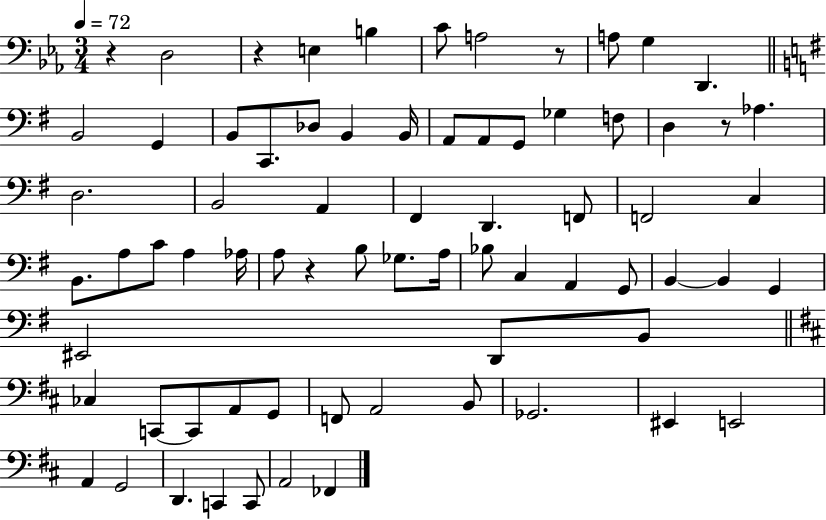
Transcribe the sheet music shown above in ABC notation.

X:1
T:
M:3/4
L:1/8
Q:1/4=72
K:Eb clef=bass
z2 D,4 | z2 =E,2 =B,2 | C =A,4 z | =A, G,2 D,,3 ||
K:G clef=bass
B,,4 G,,2 | B,, C,,3/2 _D, B,,2 B,,/2 | A,, A,, G,, _G,2 =F, | D,2 z _A,3 |
D,6 | B,,4 A,,2 | F,,2 D,,3 =F,, | =F,,4 C,2 |
B,,3/2 A, C A,2 _A,/2 | A, z2 B, _G,3/2 A,/2 | _B, C,2 A,,2 G,, | B,,2- B,,2 G,,2 |
^E,,4 D,, B,, ||
K:D clef=bass
_C,2 =C,,- =C,, A,, G,, | =F,, A,,4 B,, | _G,,6 | ^E,,2 =E,,4 |
A,,2 G,,4 | D,,3 =C,,2 =C,, | A,,4 _F,,2 |]